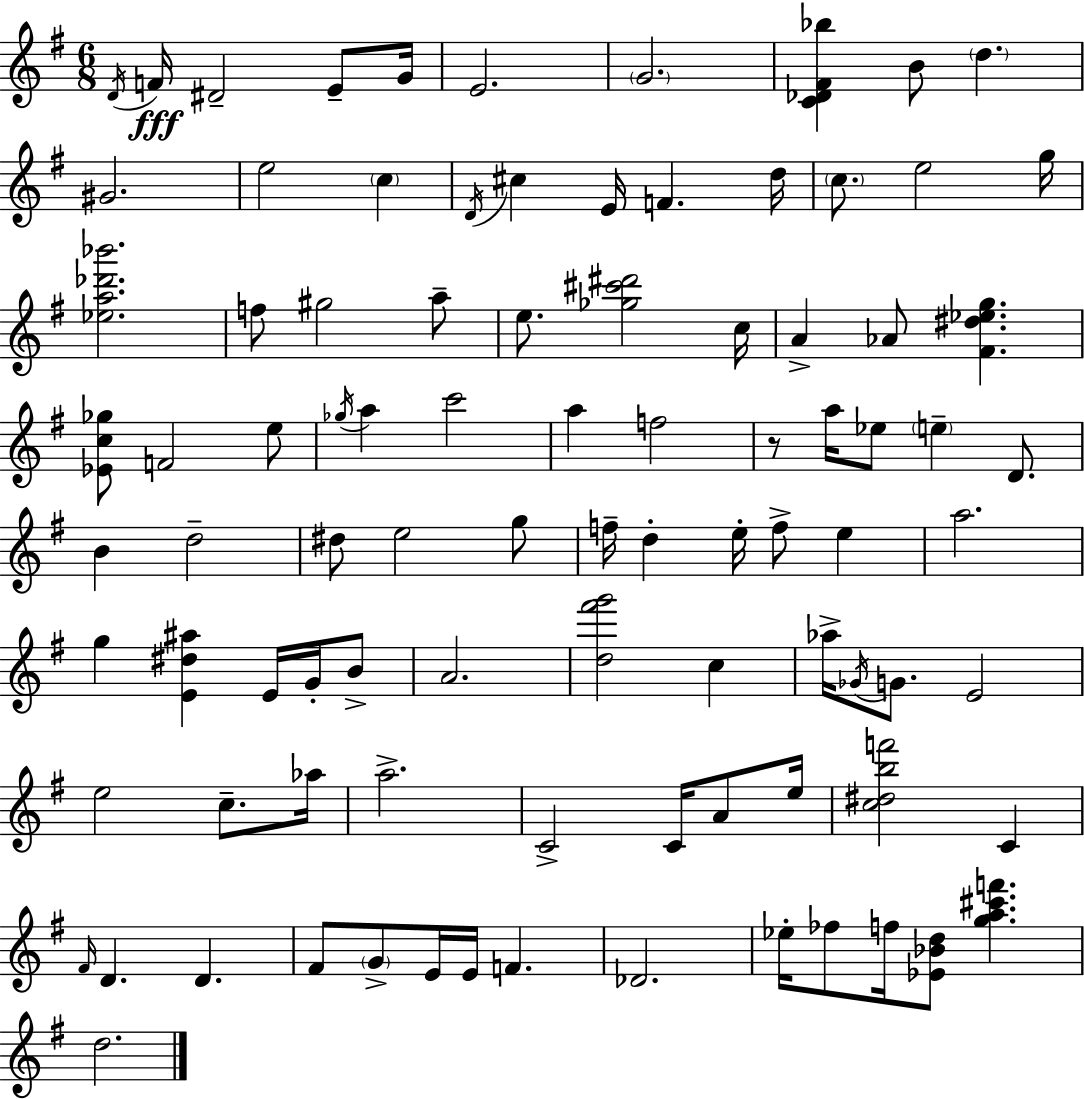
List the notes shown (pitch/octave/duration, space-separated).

{D4/s} F4/s D#4/h E4/e G4/s E4/h. G4/h. [C4,Db4,F#4,Bb5]/q B4/e D5/q. G#4/h. E5/h C5/q {D4/s} C#5/q E4/s F4/q. D5/s C5/e. E5/h G5/s [Eb5,A5,Db6,Bb6]/h. F5/e G#5/h A5/e E5/e. [Gb5,C#6,D#6]/h C5/s A4/q Ab4/e [F#4,D#5,Eb5,G5]/q. [Eb4,C5,Gb5]/e F4/h E5/e {Gb5/s} A5/q C6/h A5/q F5/h R/e A5/s Eb5/e E5/q D4/e. B4/q D5/h D#5/e E5/h G5/e F5/s D5/q E5/s F5/e E5/q A5/h. G5/q [E4,D#5,A#5]/q E4/s G4/s B4/e A4/h. [D5,F#6,G6]/h C5/q Ab5/s {Gb4/s} G4/e. E4/h E5/h C5/e. Ab5/s A5/h. C4/h C4/s A4/e E5/s [C5,D#5,B5,F6]/h C4/q {F#4/s} D4/q. D4/q. F#4/e G4/e E4/s E4/s F4/q. Db4/h. Eb5/s Fb5/e F5/s [Eb4,Bb4,D5]/e [G5,A5,C#6,F6]/q. D5/h.